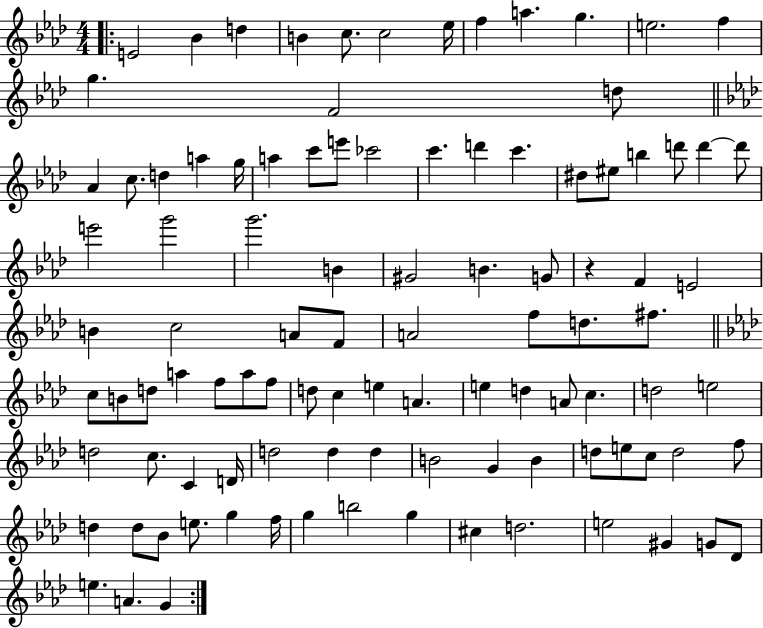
{
  \clef treble
  \numericTimeSignature
  \time 4/4
  \key aes \major
  \repeat volta 2 { \bar ".|:" e'2 bes'4 d''4 | b'4 c''8. c''2 ees''16 | f''4 a''4. g''4. | e''2. f''4 | \break g''4. f'2 d''8 | \bar "||" \break \key f \minor aes'4 c''8. d''4 a''4 g''16 | a''4 c'''8 e'''8 ces'''2 | c'''4. d'''4 c'''4. | dis''8 eis''8 b''4 d'''8 d'''4~ d'''8 | \break e'''2 g'''2 | g'''2. b'4 | gis'2 b'4. g'8 | r4 f'4 e'2 | \break b'4 c''2 a'8 f'8 | a'2 f''8 d''8. fis''8. | \bar "||" \break \key aes \major c''8 b'8 d''8 a''4 f''8 a''8 f''8 | d''8 c''4 e''4 a'4. | e''4 d''4 a'8 c''4. | d''2 e''2 | \break d''2 c''8. c'4 d'16 | d''2 d''4 d''4 | b'2 g'4 b'4 | d''8 e''8 c''8 d''2 f''8 | \break d''4 d''8 bes'8 e''8. g''4 f''16 | g''4 b''2 g''4 | cis''4 d''2. | e''2 gis'4 g'8 des'8 | \break e''4. a'4. g'4 | }
}